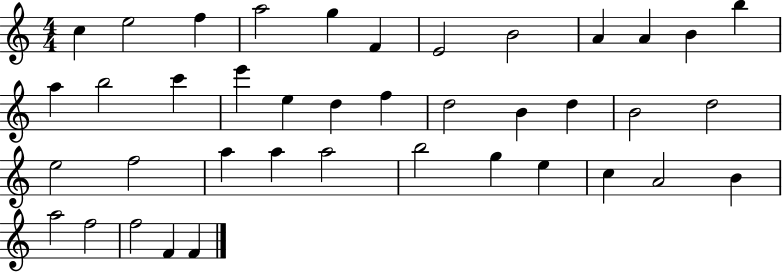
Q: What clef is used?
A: treble